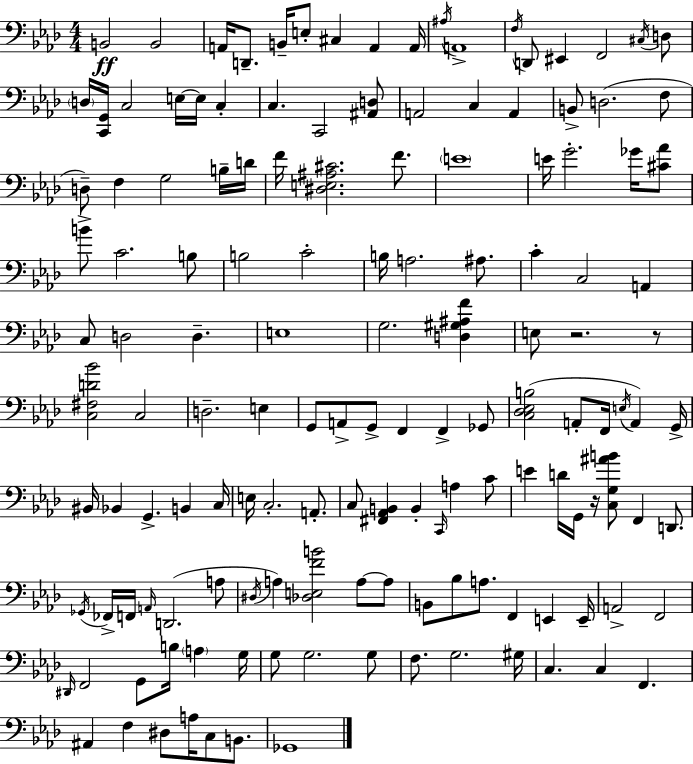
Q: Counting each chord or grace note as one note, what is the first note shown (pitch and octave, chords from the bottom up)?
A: B2